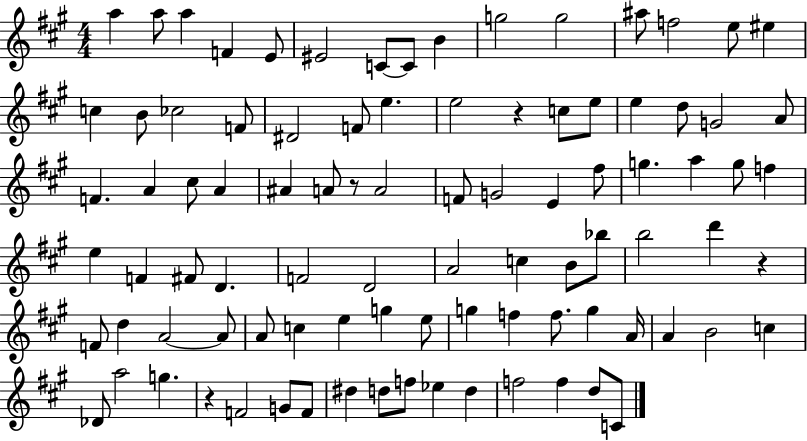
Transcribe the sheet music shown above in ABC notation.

X:1
T:
M:4/4
L:1/8
K:A
a2 a a2 =F2 E | ^E4 =C- =C B2 | =g4 =g4 | ^a =f4 e ^e2 |
=c2 B _c4 =F | ^D4 =F e3 | e4 z2 =c e | e2 d =G4 A |
=F3 A2 c A2 | ^A2 =A z =A4 | =F =G4 E2 ^f | =g3 a2 =g =f2 |
e2 =F2 ^F D3 | =F4 D4 | A4 =c2 B _b | b4 d'2 z2 |
=F d2 A4- A | A =c2 e2 =g2 e | =g2 =f2 =f3/2 =g2 A/2 | A2 B4 =c2 |
_D a4 =g3 | z2 =F4 =G =F | ^d2 =d =f _e2 =d2 | =f4 =f2 d =C |]